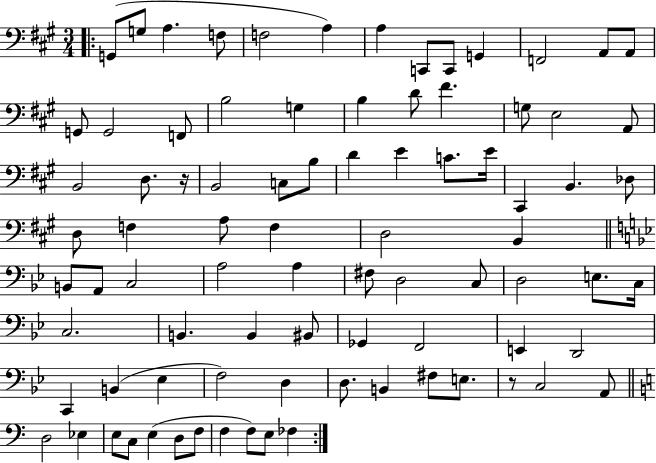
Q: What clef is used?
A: bass